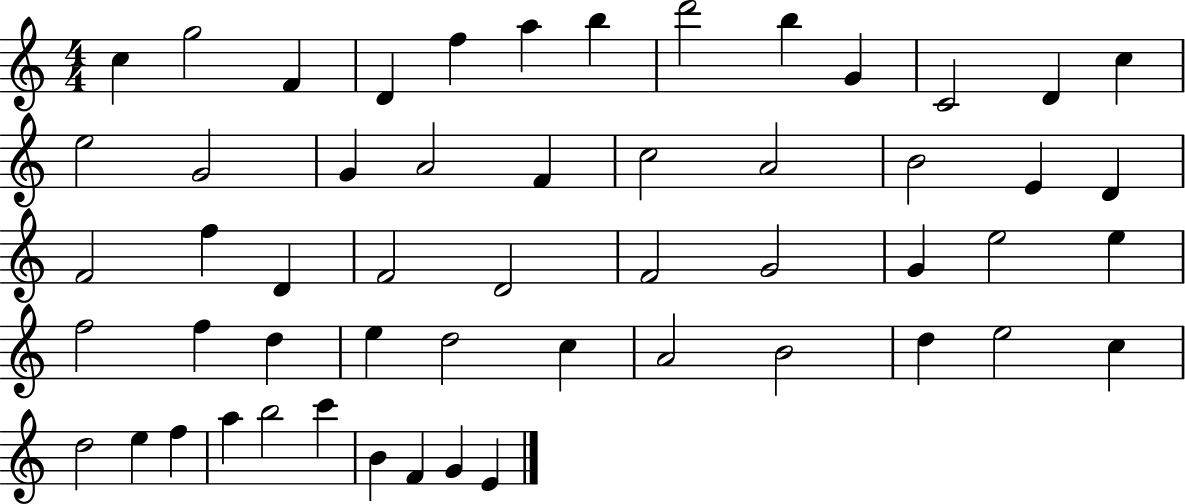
X:1
T:
M:4/4
L:1/8
K:C
c2 g4 F2 | D2 f2 a2 b2 | d'4 b2 G2 | C4 D2 c2 |
e4 G4 | G2 A4 F2 | c4 A4 | B4 E2 D2 |
F4 f2 D2 | F4 D4 | F4 G4 | G2 e4 e2 |
f4 f2 d2 | e2 d4 c2 | A4 B4 | d2 e4 c2 |
d4 e2 f2 | a2 b4 c'2 | B2 F2 G2 E2 |]